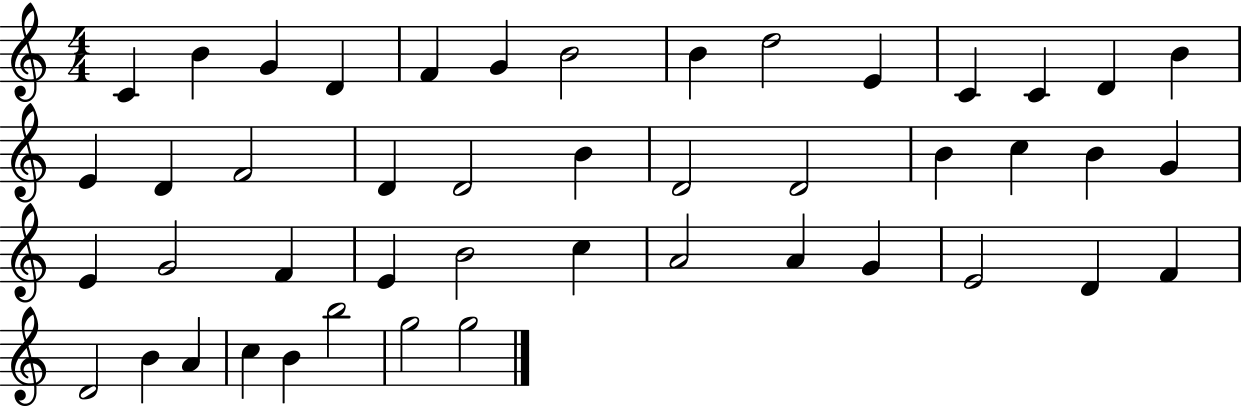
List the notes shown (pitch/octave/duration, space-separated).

C4/q B4/q G4/q D4/q F4/q G4/q B4/h B4/q D5/h E4/q C4/q C4/q D4/q B4/q E4/q D4/q F4/h D4/q D4/h B4/q D4/h D4/h B4/q C5/q B4/q G4/q E4/q G4/h F4/q E4/q B4/h C5/q A4/h A4/q G4/q E4/h D4/q F4/q D4/h B4/q A4/q C5/q B4/q B5/h G5/h G5/h